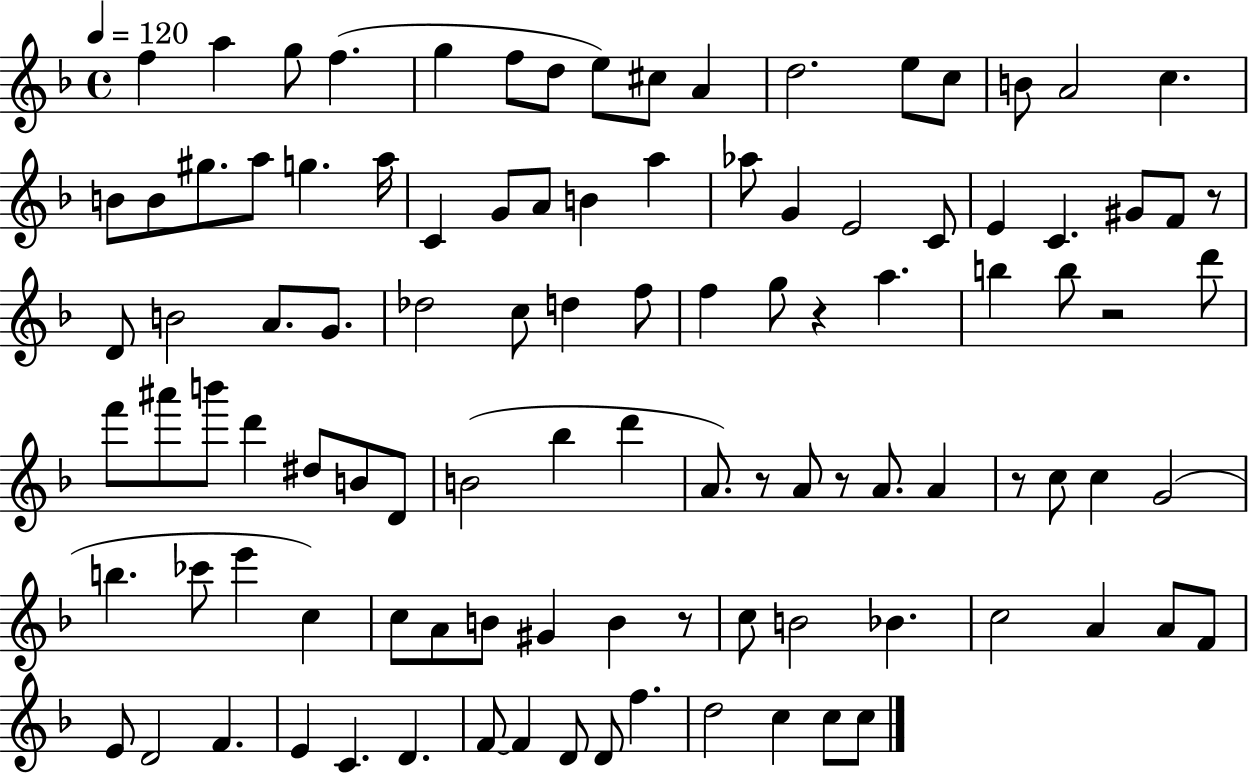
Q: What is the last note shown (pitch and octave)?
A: C5